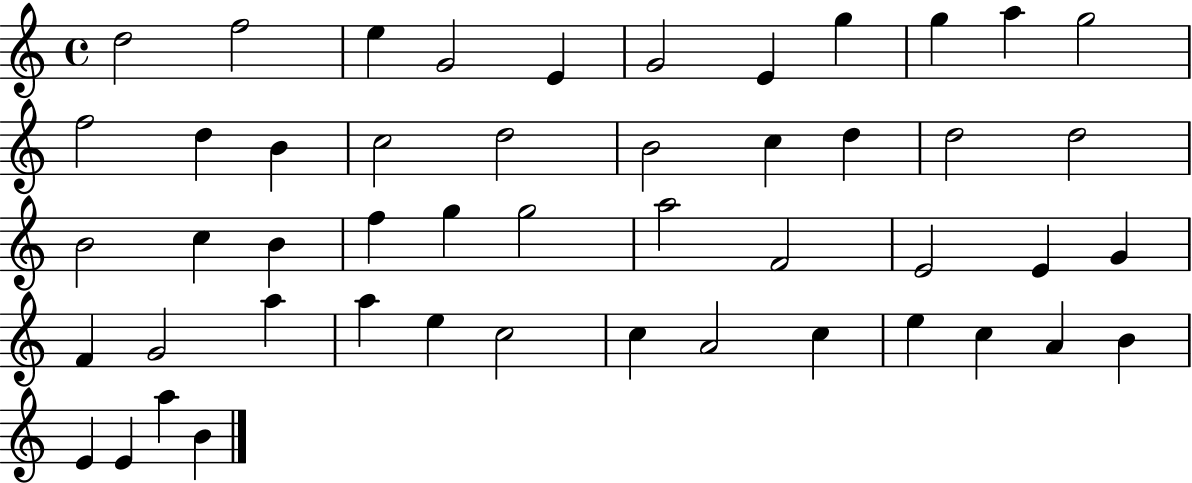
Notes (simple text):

D5/h F5/h E5/q G4/h E4/q G4/h E4/q G5/q G5/q A5/q G5/h F5/h D5/q B4/q C5/h D5/h B4/h C5/q D5/q D5/h D5/h B4/h C5/q B4/q F5/q G5/q G5/h A5/h F4/h E4/h E4/q G4/q F4/q G4/h A5/q A5/q E5/q C5/h C5/q A4/h C5/q E5/q C5/q A4/q B4/q E4/q E4/q A5/q B4/q